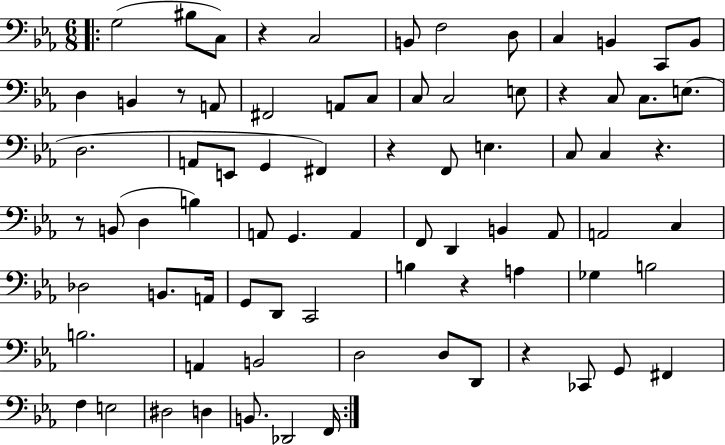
G3/h B#3/e C3/e R/q C3/h B2/e F3/h D3/e C3/q B2/q C2/e B2/e D3/q B2/q R/e A2/e F#2/h A2/e C3/e C3/e C3/h E3/e R/q C3/e C3/e. E3/e. D3/h. A2/e E2/e G2/q F#2/q R/q F2/e E3/q. C3/e C3/q R/q. R/e B2/e D3/q B3/q A2/e G2/q. A2/q F2/e D2/q B2/q Ab2/e A2/h C3/q Db3/h B2/e. A2/s G2/e D2/e C2/h B3/q R/q A3/q Gb3/q B3/h B3/h. A2/q B2/h D3/h D3/e D2/e R/q Cb2/e G2/e F#2/q F3/q E3/h D#3/h D3/q B2/e. Db2/h F2/s